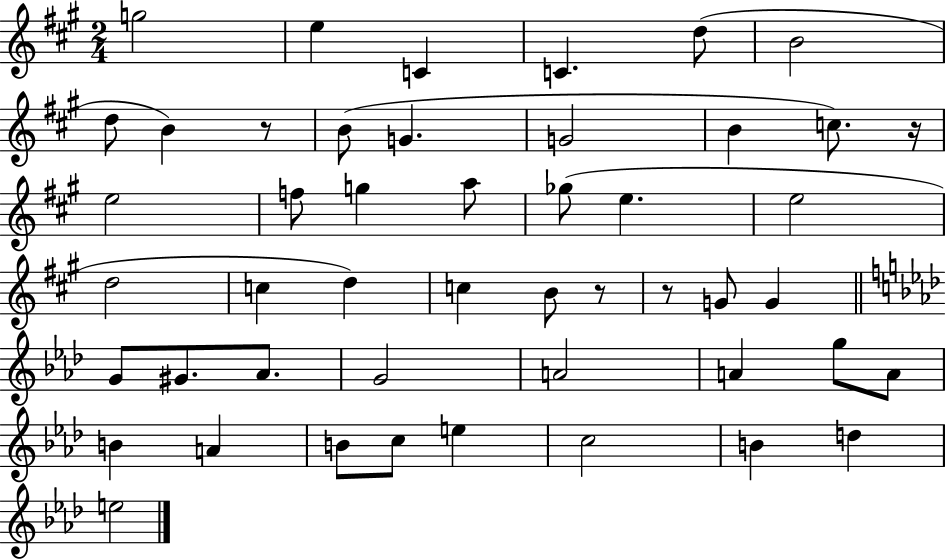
G5/h E5/q C4/q C4/q. D5/e B4/h D5/e B4/q R/e B4/e G4/q. G4/h B4/q C5/e. R/s E5/h F5/e G5/q A5/e Gb5/e E5/q. E5/h D5/h C5/q D5/q C5/q B4/e R/e R/e G4/e G4/q G4/e G#4/e. Ab4/e. G4/h A4/h A4/q G5/e A4/e B4/q A4/q B4/e C5/e E5/q C5/h B4/q D5/q E5/h